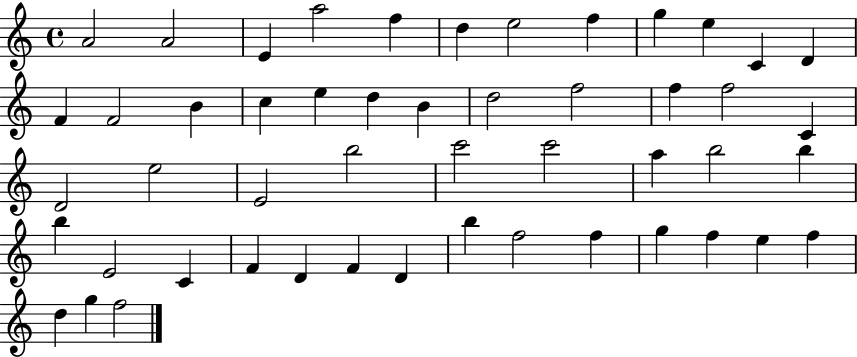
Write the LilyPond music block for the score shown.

{
  \clef treble
  \time 4/4
  \defaultTimeSignature
  \key c \major
  a'2 a'2 | e'4 a''2 f''4 | d''4 e''2 f''4 | g''4 e''4 c'4 d'4 | \break f'4 f'2 b'4 | c''4 e''4 d''4 b'4 | d''2 f''2 | f''4 f''2 c'4 | \break d'2 e''2 | e'2 b''2 | c'''2 c'''2 | a''4 b''2 b''4 | \break b''4 e'2 c'4 | f'4 d'4 f'4 d'4 | b''4 f''2 f''4 | g''4 f''4 e''4 f''4 | \break d''4 g''4 f''2 | \bar "|."
}